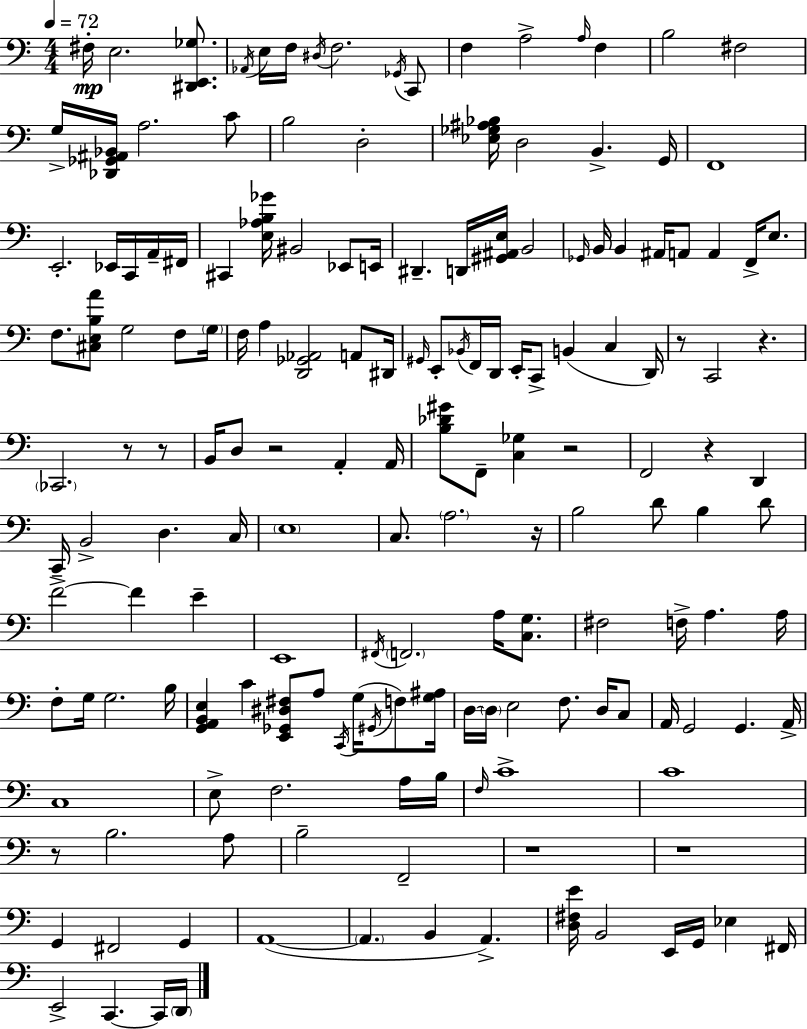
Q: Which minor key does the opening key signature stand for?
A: A minor